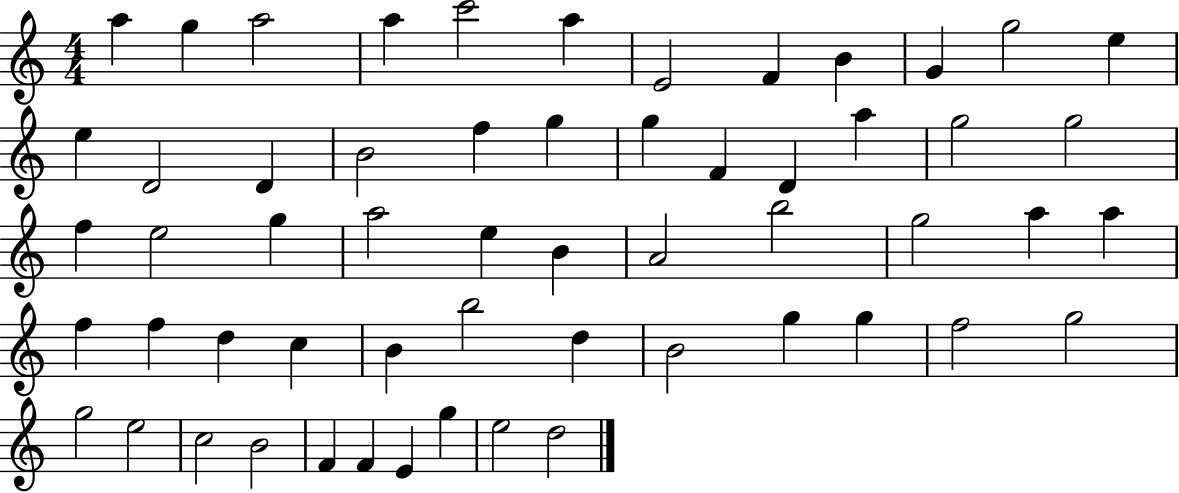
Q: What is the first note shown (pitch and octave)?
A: A5